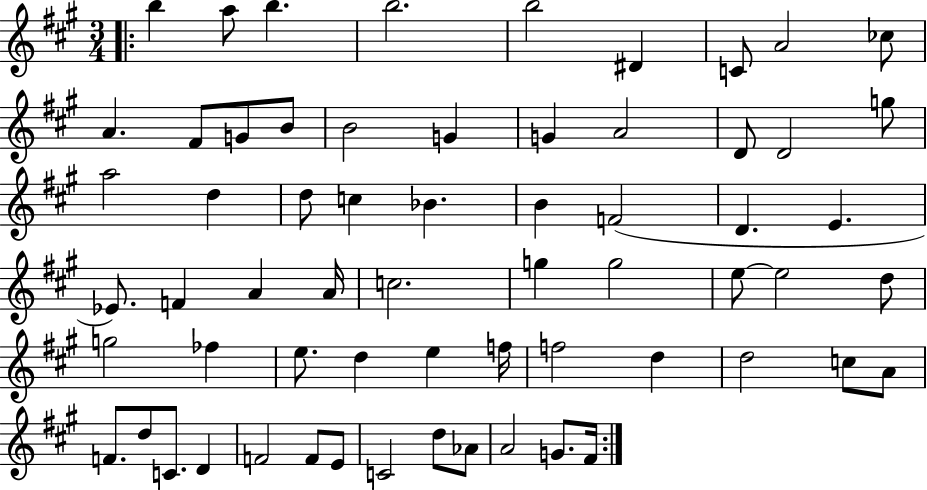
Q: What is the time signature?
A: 3/4